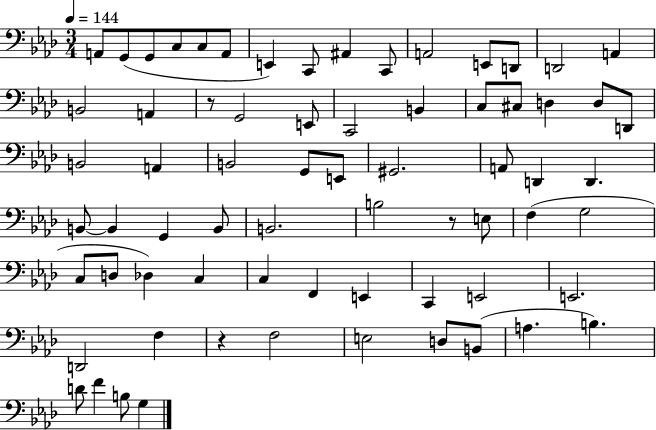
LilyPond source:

{
  \clef bass
  \numericTimeSignature
  \time 3/4
  \key aes \major
  \tempo 4 = 144
  a,8 g,8( g,8 c8 c8 a,8 | e,4) c,8 ais,4 c,8 | a,2 e,8 d,8 | d,2 a,4 | \break b,2 a,4 | r8 g,2 e,8 | c,2 b,4 | c8 cis8 d4 d8 d,8 | \break b,2 a,4 | b,2 g,8 e,8 | gis,2. | a,8 d,4 d,4. | \break b,8~ b,4 g,4 b,8 | b,2. | b2 r8 e8 | f4( g2 | \break c8 d8 des4) c4 | c4 f,4 e,4 | c,4 e,2 | e,2. | \break d,2 f4 | r4 f2 | e2 d8 b,8( | a4. b4.) | \break d'8 f'4 b8 g4 | \bar "|."
}